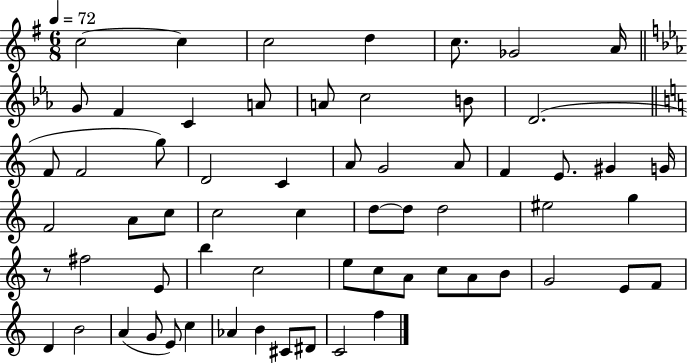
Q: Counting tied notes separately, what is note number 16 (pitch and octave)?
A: F4